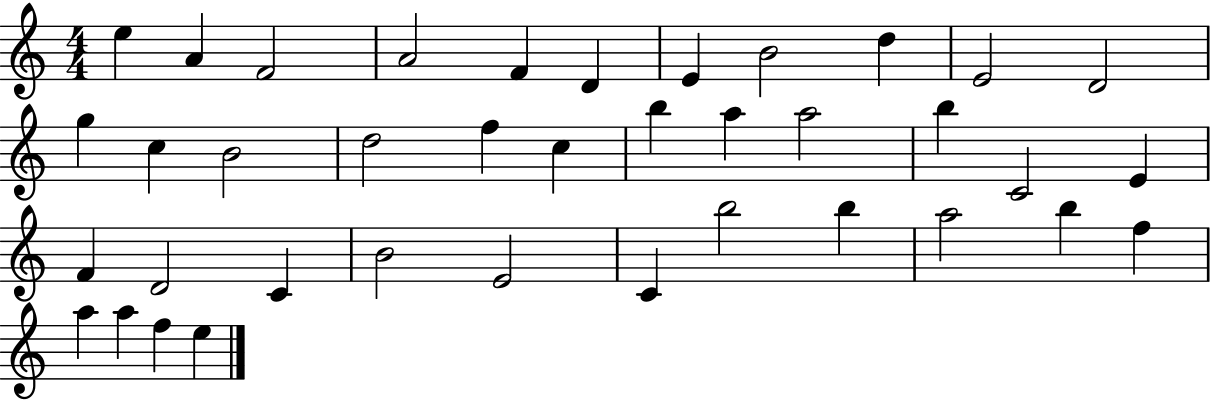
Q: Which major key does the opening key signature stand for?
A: C major